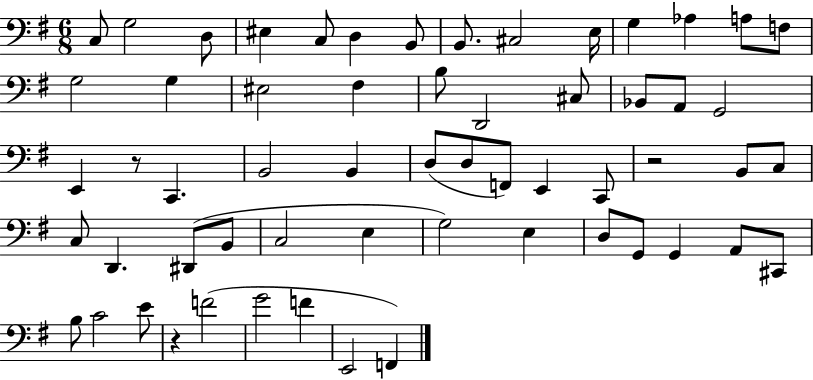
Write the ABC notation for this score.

X:1
T:
M:6/8
L:1/8
K:G clef=bass
C, G,4 D, | ^E,2 C, D,2 B,, | B,,3/2 ^C,4 E,/2 | G,2 _A,2 =A, =F, |
G,4 G,2 | ^E,4 F,2 | B, D,,4 ^C, | _B,, A,, G,,4 |
E,,2 z C,,3 | B,,4 B,,2 | (D, D, =F,,) E,,2 C,, | z4 B,, C, |
C, D,,3 (^D,, B,, | C,4 E,2 | G,4) E,2 | D, G,, G,,2 A,, ^C,, |
B, C4 E | z2 (=F4 | G4 =F2 | E,,4 =F,,2) |]